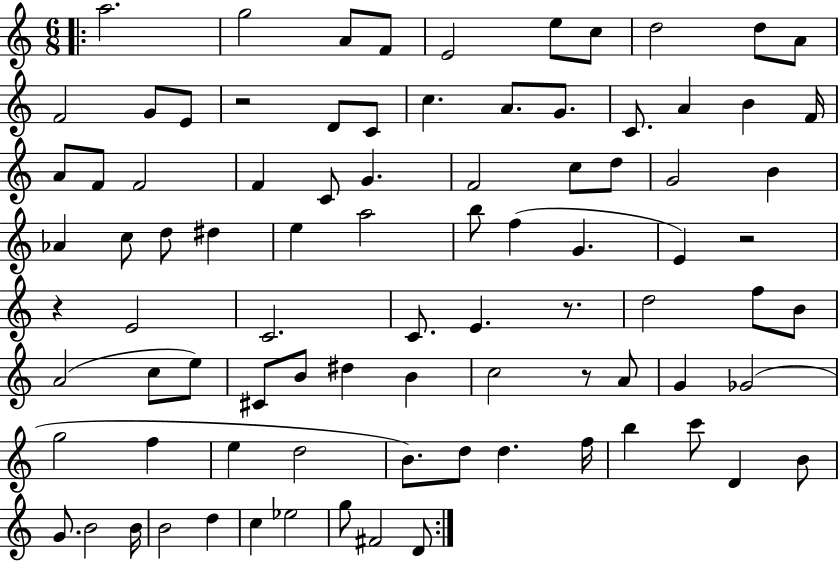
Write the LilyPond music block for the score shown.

{
  \clef treble
  \numericTimeSignature
  \time 6/8
  \key c \major
  \repeat volta 2 { \bar ".|:" a''2. | g''2 a'8 f'8 | e'2 e''8 c''8 | d''2 d''8 a'8 | \break f'2 g'8 e'8 | r2 d'8 c'8 | c''4. a'8. g'8. | c'8. a'4 b'4 f'16 | \break a'8 f'8 f'2 | f'4 c'8 g'4. | f'2 c''8 d''8 | g'2 b'4 | \break aes'4 c''8 d''8 dis''4 | e''4 a''2 | b''8 f''4( g'4. | e'4) r2 | \break r4 e'2 | c'2. | c'8. e'4. r8. | d''2 f''8 b'8 | \break a'2( c''8 e''8) | cis'8 b'8 dis''4 b'4 | c''2 r8 a'8 | g'4 ges'2( | \break g''2 f''4 | e''4 d''2 | b'8.) d''8 d''4. f''16 | b''4 c'''8 d'4 b'8 | \break g'8. b'2 b'16 | b'2 d''4 | c''4 ees''2 | g''8 fis'2 d'8 | \break }
}